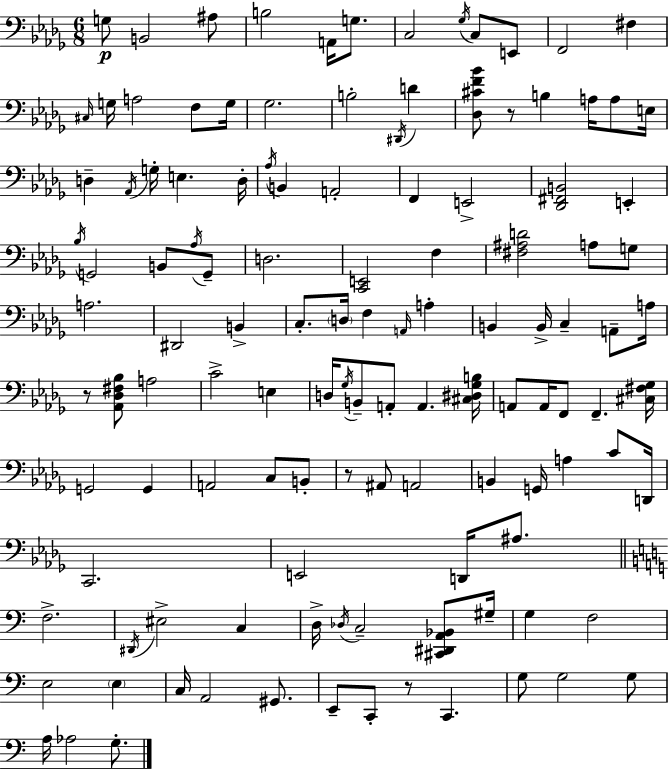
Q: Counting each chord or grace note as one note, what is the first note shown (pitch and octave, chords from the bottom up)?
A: G3